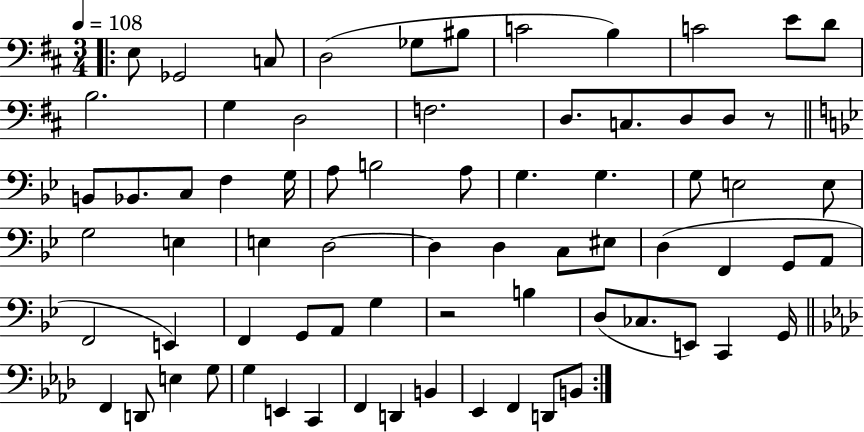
E3/e Gb2/h C3/e D3/h Gb3/e B#3/e C4/h B3/q C4/h E4/e D4/e B3/h. G3/q D3/h F3/h. D3/e. C3/e. D3/e D3/e R/e B2/e Bb2/e. C3/e F3/q G3/s A3/e B3/h A3/e G3/q. G3/q. G3/e E3/h E3/e G3/h E3/q E3/q D3/h D3/q D3/q C3/e E#3/e D3/q F2/q G2/e A2/e F2/h E2/q F2/q G2/e A2/e G3/q R/h B3/q D3/e Cb3/e. E2/e C2/q G2/s F2/q D2/e E3/q G3/e G3/q E2/q C2/q F2/q D2/q B2/q Eb2/q F2/q D2/e B2/e